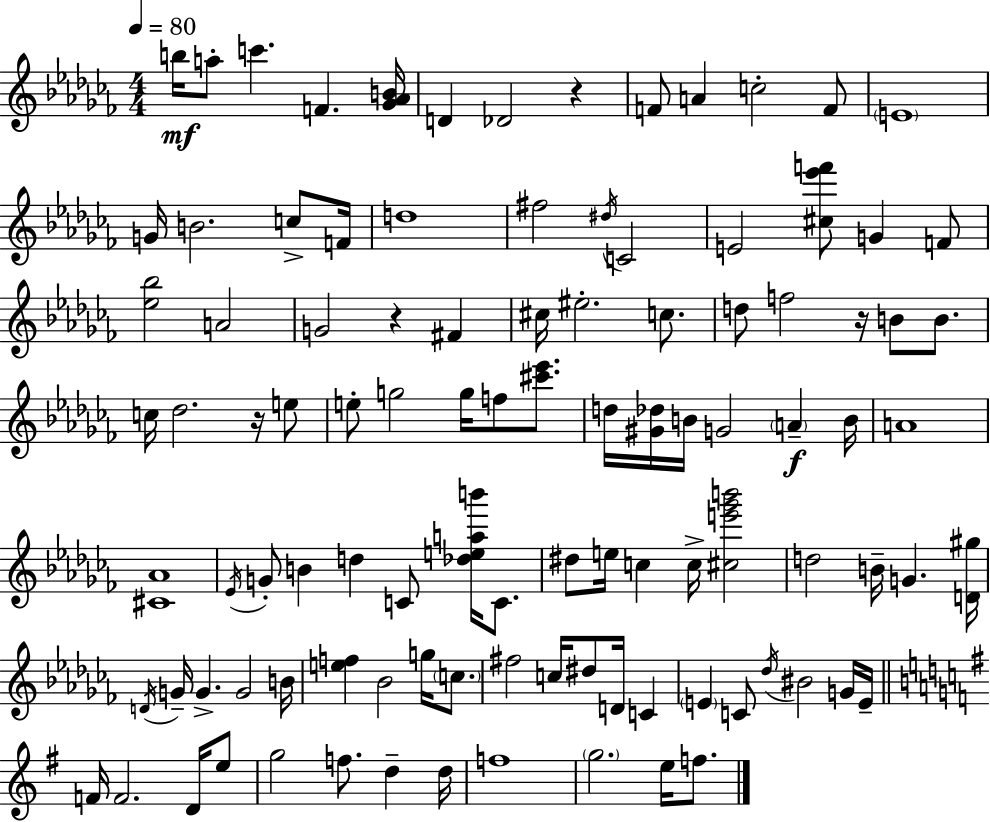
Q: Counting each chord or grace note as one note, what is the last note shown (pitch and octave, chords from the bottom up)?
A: F5